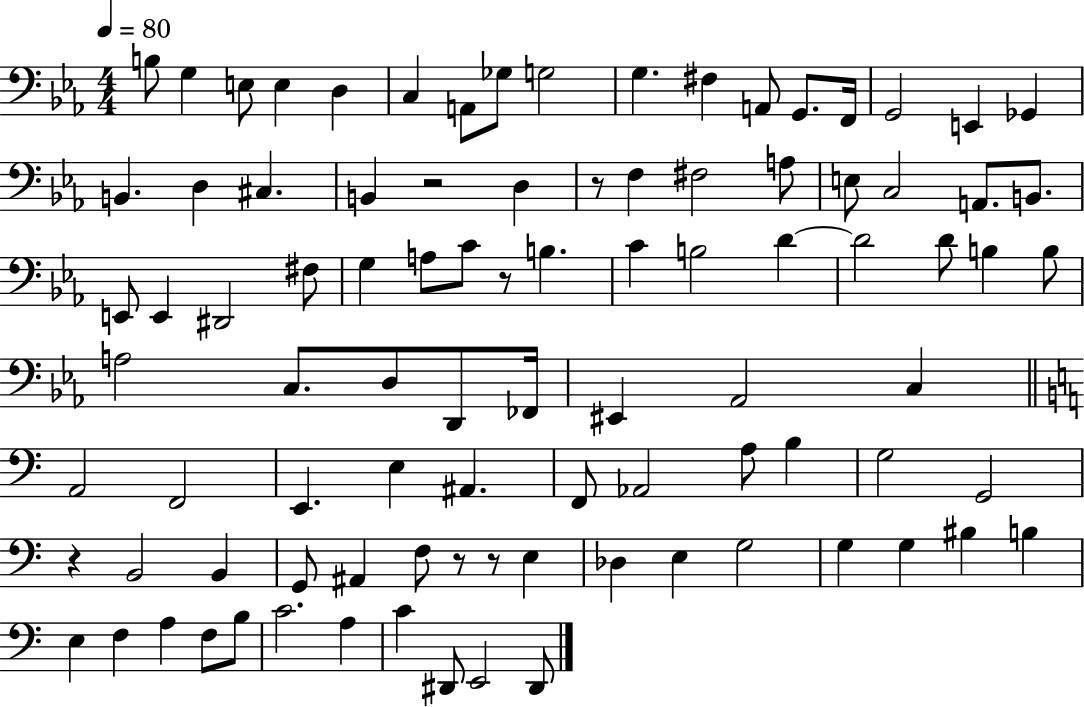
X:1
T:
M:4/4
L:1/8
Q:1/4=80
K:Eb clef=bass
=B, G,2 =E, =E,2 D,2 | C,2 =A,, _G, =G,4 | G,3 ^F,2 =A,, G,,3/2 =F,,/2 | G,,4 =E,,2 _G,,2 |
=B,,3 D,2 ^C,3 | =B,,2 z4 D,2 | z F,2 ^F,4 =A, | =E, C,4 =A,,3/2 =B,,3/2 |
=E,, =E,,2 ^D,,4 ^F, | G,2 =A, C z =B,3 | C2 =B,4 D2- | D4 D =B,2 =B, |
=A,4 C,3/2 D, D,, _F,,/2 | ^E,,2 A,,4 C,2 ||
K:C clef=bass
A,,4 F,,4 | E,,3 E,2 ^A,,3 | F,, _A,,4 =A, B,2 | G,4 G,,4 |
z2 B,,4 B,,2 | G,, ^A,,2 F, z z E,2 | _D,2 E,2 G,4 | G,2 G,2 ^B,2 =B,2 |
E,2 F,2 A,2 F, B, | C6 A,2 | C2 ^D,, E,,4 ^D,, |]